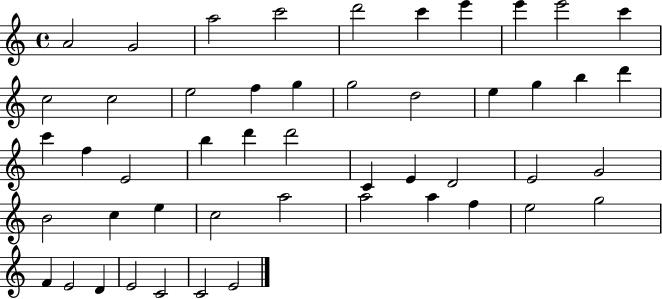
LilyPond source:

{
  \clef treble
  \time 4/4
  \defaultTimeSignature
  \key c \major
  a'2 g'2 | a''2 c'''2 | d'''2 c'''4 e'''4 | e'''4 e'''2 c'''4 | \break c''2 c''2 | e''2 f''4 g''4 | g''2 d''2 | e''4 g''4 b''4 d'''4 | \break c'''4 f''4 e'2 | b''4 d'''4 d'''2 | c'4 e'4 d'2 | e'2 g'2 | \break b'2 c''4 e''4 | c''2 a''2 | a''2 a''4 f''4 | e''2 g''2 | \break f'4 e'2 d'4 | e'2 c'2 | c'2 e'2 | \bar "|."
}